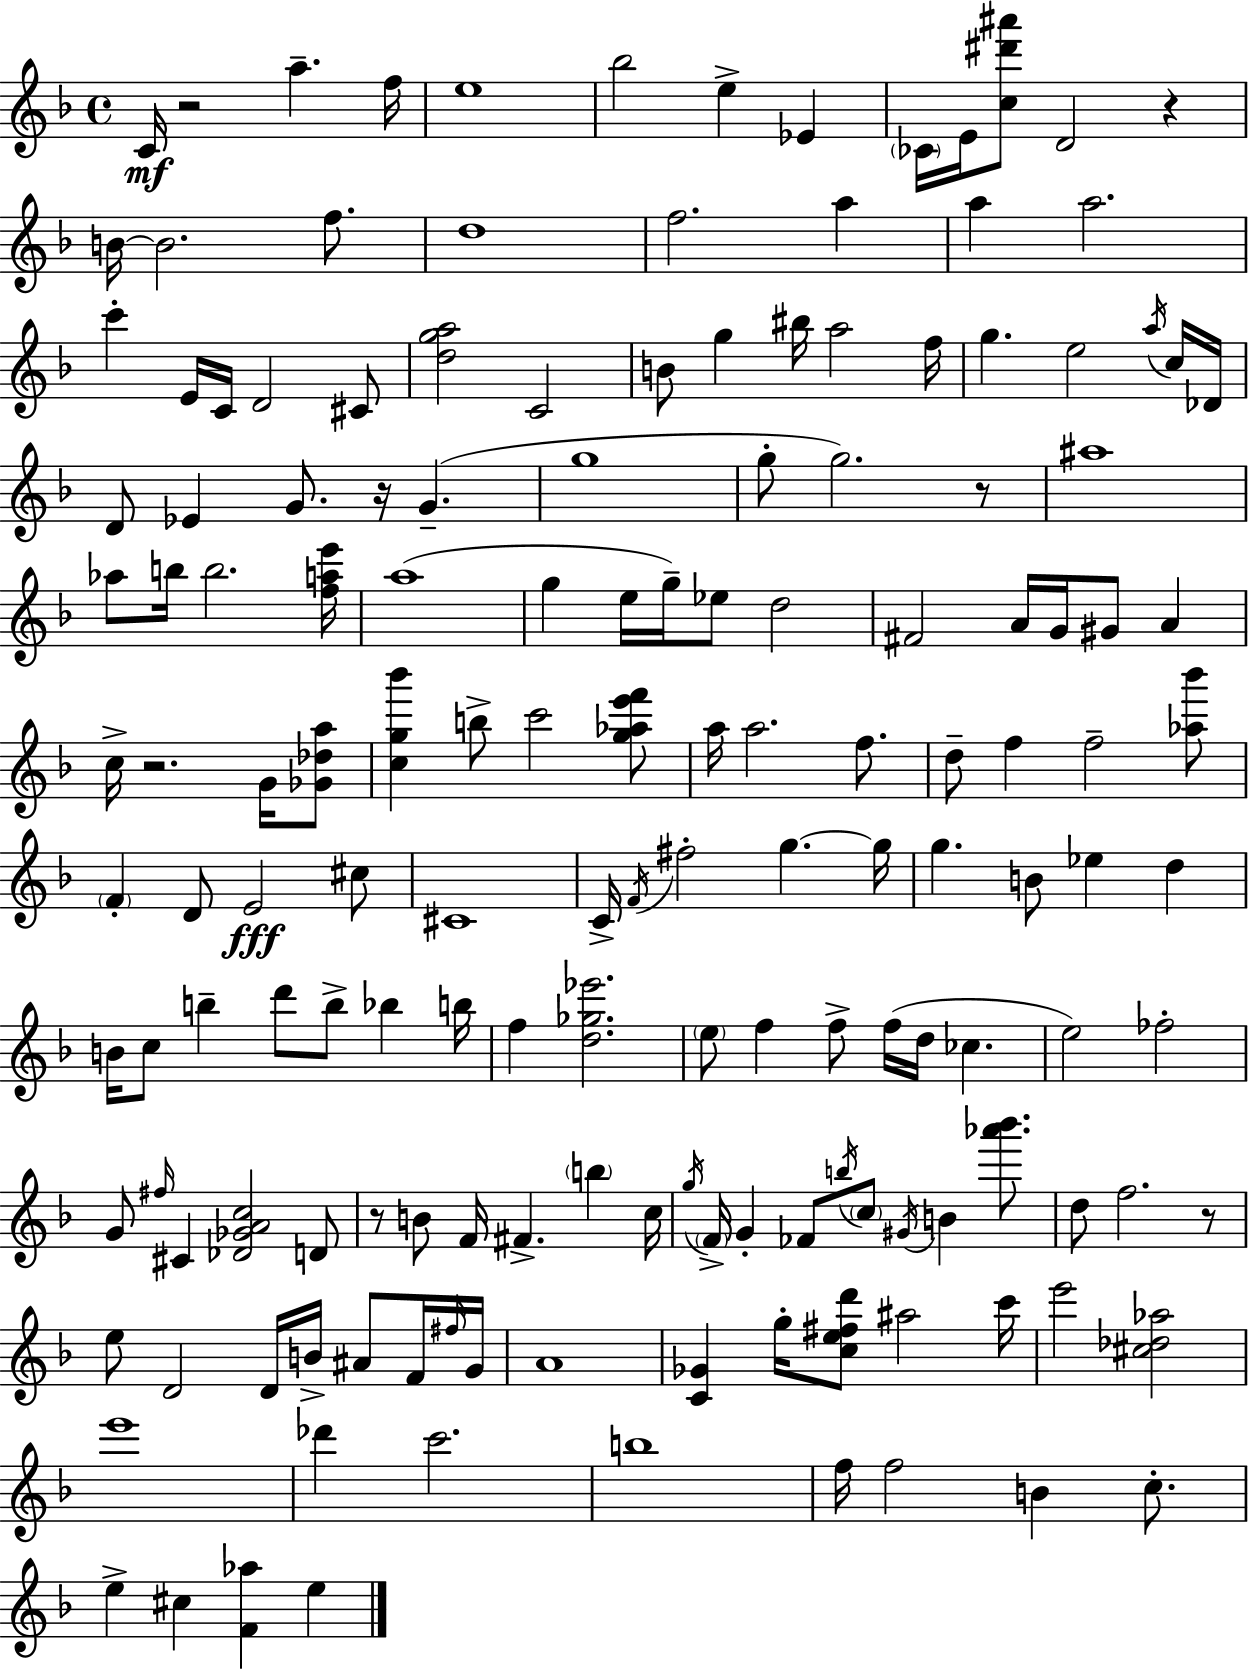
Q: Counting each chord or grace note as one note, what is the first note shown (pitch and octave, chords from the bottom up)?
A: C4